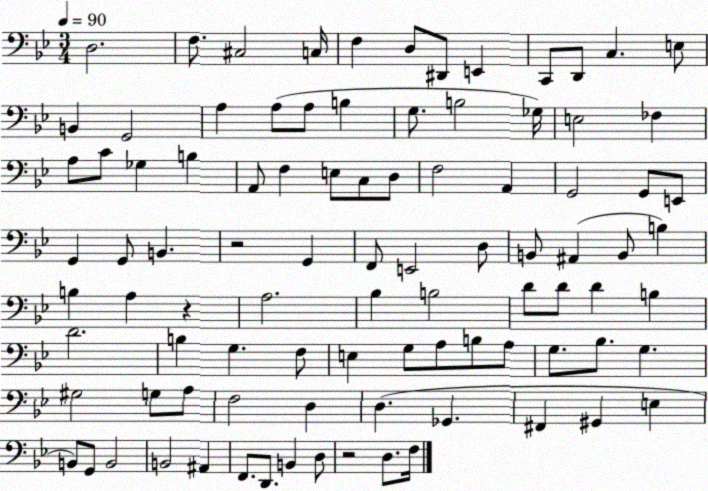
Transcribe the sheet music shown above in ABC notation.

X:1
T:
M:3/4
L:1/8
Q:1/4=90
K:Bb clef=bass
D,6 | F,3/2 ^C,4 =C,/2 | F,2 D, ^D,, =E,,2 | C,, D,, C,3 =E, |
=B,,2 G,,4 | A,2 (A, A, =B,2 | G,3/2 =B,4 _G,/2) | =E,4 _F,2 |
A, C _G,2 =B,2 | A,, F,2 =E, C, D, | F,4 A,,2 | G,,4 G,, =E,, |
G,,2 G,, =B,,3 | z4 G,,2 | F,, =E,,4 D, | =B,, (^A,,2 =B,, =B,2) |
=B,2 A,2 z2 | A,6 | B,2 =B,4 | D D D2 =B,2 |
D6 | =B,2 G,3 F, | =E,2 G, A, =B, A, | G,3/2 B,3/2 G,3 |
^G,4 =G, A, | F,4 D,2 | (D,3 _G,,3 | ^F,,2 ^G,,2 =E,2 |
=B,,) G,, =B,,4 | =B,,4 ^A,,2 | F,,3/2 D,,3/2 =B,,2 D, | z4 D,3/2 F,/2 |]